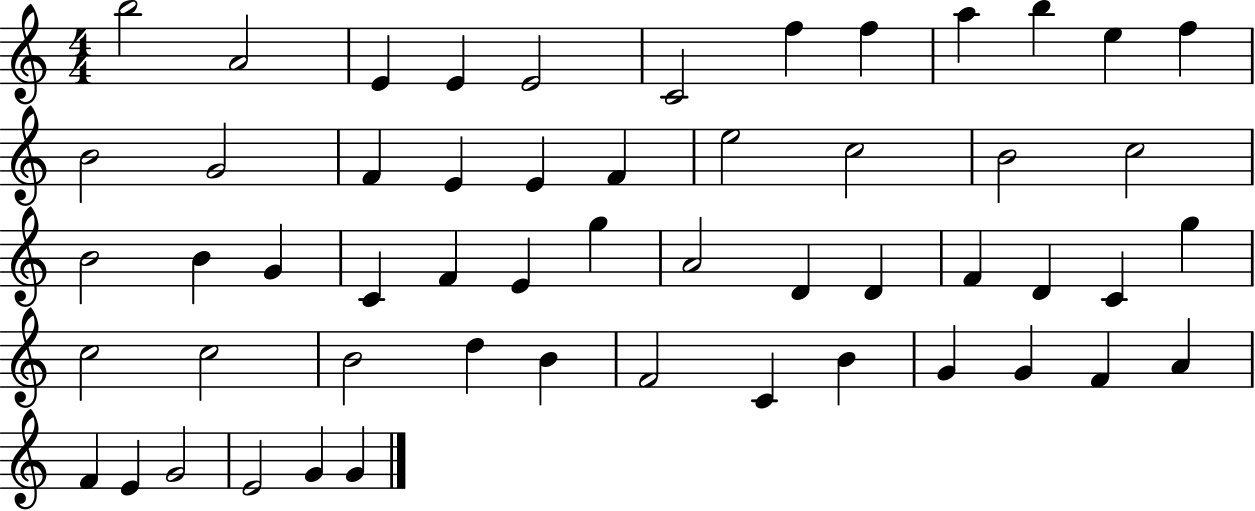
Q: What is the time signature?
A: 4/4